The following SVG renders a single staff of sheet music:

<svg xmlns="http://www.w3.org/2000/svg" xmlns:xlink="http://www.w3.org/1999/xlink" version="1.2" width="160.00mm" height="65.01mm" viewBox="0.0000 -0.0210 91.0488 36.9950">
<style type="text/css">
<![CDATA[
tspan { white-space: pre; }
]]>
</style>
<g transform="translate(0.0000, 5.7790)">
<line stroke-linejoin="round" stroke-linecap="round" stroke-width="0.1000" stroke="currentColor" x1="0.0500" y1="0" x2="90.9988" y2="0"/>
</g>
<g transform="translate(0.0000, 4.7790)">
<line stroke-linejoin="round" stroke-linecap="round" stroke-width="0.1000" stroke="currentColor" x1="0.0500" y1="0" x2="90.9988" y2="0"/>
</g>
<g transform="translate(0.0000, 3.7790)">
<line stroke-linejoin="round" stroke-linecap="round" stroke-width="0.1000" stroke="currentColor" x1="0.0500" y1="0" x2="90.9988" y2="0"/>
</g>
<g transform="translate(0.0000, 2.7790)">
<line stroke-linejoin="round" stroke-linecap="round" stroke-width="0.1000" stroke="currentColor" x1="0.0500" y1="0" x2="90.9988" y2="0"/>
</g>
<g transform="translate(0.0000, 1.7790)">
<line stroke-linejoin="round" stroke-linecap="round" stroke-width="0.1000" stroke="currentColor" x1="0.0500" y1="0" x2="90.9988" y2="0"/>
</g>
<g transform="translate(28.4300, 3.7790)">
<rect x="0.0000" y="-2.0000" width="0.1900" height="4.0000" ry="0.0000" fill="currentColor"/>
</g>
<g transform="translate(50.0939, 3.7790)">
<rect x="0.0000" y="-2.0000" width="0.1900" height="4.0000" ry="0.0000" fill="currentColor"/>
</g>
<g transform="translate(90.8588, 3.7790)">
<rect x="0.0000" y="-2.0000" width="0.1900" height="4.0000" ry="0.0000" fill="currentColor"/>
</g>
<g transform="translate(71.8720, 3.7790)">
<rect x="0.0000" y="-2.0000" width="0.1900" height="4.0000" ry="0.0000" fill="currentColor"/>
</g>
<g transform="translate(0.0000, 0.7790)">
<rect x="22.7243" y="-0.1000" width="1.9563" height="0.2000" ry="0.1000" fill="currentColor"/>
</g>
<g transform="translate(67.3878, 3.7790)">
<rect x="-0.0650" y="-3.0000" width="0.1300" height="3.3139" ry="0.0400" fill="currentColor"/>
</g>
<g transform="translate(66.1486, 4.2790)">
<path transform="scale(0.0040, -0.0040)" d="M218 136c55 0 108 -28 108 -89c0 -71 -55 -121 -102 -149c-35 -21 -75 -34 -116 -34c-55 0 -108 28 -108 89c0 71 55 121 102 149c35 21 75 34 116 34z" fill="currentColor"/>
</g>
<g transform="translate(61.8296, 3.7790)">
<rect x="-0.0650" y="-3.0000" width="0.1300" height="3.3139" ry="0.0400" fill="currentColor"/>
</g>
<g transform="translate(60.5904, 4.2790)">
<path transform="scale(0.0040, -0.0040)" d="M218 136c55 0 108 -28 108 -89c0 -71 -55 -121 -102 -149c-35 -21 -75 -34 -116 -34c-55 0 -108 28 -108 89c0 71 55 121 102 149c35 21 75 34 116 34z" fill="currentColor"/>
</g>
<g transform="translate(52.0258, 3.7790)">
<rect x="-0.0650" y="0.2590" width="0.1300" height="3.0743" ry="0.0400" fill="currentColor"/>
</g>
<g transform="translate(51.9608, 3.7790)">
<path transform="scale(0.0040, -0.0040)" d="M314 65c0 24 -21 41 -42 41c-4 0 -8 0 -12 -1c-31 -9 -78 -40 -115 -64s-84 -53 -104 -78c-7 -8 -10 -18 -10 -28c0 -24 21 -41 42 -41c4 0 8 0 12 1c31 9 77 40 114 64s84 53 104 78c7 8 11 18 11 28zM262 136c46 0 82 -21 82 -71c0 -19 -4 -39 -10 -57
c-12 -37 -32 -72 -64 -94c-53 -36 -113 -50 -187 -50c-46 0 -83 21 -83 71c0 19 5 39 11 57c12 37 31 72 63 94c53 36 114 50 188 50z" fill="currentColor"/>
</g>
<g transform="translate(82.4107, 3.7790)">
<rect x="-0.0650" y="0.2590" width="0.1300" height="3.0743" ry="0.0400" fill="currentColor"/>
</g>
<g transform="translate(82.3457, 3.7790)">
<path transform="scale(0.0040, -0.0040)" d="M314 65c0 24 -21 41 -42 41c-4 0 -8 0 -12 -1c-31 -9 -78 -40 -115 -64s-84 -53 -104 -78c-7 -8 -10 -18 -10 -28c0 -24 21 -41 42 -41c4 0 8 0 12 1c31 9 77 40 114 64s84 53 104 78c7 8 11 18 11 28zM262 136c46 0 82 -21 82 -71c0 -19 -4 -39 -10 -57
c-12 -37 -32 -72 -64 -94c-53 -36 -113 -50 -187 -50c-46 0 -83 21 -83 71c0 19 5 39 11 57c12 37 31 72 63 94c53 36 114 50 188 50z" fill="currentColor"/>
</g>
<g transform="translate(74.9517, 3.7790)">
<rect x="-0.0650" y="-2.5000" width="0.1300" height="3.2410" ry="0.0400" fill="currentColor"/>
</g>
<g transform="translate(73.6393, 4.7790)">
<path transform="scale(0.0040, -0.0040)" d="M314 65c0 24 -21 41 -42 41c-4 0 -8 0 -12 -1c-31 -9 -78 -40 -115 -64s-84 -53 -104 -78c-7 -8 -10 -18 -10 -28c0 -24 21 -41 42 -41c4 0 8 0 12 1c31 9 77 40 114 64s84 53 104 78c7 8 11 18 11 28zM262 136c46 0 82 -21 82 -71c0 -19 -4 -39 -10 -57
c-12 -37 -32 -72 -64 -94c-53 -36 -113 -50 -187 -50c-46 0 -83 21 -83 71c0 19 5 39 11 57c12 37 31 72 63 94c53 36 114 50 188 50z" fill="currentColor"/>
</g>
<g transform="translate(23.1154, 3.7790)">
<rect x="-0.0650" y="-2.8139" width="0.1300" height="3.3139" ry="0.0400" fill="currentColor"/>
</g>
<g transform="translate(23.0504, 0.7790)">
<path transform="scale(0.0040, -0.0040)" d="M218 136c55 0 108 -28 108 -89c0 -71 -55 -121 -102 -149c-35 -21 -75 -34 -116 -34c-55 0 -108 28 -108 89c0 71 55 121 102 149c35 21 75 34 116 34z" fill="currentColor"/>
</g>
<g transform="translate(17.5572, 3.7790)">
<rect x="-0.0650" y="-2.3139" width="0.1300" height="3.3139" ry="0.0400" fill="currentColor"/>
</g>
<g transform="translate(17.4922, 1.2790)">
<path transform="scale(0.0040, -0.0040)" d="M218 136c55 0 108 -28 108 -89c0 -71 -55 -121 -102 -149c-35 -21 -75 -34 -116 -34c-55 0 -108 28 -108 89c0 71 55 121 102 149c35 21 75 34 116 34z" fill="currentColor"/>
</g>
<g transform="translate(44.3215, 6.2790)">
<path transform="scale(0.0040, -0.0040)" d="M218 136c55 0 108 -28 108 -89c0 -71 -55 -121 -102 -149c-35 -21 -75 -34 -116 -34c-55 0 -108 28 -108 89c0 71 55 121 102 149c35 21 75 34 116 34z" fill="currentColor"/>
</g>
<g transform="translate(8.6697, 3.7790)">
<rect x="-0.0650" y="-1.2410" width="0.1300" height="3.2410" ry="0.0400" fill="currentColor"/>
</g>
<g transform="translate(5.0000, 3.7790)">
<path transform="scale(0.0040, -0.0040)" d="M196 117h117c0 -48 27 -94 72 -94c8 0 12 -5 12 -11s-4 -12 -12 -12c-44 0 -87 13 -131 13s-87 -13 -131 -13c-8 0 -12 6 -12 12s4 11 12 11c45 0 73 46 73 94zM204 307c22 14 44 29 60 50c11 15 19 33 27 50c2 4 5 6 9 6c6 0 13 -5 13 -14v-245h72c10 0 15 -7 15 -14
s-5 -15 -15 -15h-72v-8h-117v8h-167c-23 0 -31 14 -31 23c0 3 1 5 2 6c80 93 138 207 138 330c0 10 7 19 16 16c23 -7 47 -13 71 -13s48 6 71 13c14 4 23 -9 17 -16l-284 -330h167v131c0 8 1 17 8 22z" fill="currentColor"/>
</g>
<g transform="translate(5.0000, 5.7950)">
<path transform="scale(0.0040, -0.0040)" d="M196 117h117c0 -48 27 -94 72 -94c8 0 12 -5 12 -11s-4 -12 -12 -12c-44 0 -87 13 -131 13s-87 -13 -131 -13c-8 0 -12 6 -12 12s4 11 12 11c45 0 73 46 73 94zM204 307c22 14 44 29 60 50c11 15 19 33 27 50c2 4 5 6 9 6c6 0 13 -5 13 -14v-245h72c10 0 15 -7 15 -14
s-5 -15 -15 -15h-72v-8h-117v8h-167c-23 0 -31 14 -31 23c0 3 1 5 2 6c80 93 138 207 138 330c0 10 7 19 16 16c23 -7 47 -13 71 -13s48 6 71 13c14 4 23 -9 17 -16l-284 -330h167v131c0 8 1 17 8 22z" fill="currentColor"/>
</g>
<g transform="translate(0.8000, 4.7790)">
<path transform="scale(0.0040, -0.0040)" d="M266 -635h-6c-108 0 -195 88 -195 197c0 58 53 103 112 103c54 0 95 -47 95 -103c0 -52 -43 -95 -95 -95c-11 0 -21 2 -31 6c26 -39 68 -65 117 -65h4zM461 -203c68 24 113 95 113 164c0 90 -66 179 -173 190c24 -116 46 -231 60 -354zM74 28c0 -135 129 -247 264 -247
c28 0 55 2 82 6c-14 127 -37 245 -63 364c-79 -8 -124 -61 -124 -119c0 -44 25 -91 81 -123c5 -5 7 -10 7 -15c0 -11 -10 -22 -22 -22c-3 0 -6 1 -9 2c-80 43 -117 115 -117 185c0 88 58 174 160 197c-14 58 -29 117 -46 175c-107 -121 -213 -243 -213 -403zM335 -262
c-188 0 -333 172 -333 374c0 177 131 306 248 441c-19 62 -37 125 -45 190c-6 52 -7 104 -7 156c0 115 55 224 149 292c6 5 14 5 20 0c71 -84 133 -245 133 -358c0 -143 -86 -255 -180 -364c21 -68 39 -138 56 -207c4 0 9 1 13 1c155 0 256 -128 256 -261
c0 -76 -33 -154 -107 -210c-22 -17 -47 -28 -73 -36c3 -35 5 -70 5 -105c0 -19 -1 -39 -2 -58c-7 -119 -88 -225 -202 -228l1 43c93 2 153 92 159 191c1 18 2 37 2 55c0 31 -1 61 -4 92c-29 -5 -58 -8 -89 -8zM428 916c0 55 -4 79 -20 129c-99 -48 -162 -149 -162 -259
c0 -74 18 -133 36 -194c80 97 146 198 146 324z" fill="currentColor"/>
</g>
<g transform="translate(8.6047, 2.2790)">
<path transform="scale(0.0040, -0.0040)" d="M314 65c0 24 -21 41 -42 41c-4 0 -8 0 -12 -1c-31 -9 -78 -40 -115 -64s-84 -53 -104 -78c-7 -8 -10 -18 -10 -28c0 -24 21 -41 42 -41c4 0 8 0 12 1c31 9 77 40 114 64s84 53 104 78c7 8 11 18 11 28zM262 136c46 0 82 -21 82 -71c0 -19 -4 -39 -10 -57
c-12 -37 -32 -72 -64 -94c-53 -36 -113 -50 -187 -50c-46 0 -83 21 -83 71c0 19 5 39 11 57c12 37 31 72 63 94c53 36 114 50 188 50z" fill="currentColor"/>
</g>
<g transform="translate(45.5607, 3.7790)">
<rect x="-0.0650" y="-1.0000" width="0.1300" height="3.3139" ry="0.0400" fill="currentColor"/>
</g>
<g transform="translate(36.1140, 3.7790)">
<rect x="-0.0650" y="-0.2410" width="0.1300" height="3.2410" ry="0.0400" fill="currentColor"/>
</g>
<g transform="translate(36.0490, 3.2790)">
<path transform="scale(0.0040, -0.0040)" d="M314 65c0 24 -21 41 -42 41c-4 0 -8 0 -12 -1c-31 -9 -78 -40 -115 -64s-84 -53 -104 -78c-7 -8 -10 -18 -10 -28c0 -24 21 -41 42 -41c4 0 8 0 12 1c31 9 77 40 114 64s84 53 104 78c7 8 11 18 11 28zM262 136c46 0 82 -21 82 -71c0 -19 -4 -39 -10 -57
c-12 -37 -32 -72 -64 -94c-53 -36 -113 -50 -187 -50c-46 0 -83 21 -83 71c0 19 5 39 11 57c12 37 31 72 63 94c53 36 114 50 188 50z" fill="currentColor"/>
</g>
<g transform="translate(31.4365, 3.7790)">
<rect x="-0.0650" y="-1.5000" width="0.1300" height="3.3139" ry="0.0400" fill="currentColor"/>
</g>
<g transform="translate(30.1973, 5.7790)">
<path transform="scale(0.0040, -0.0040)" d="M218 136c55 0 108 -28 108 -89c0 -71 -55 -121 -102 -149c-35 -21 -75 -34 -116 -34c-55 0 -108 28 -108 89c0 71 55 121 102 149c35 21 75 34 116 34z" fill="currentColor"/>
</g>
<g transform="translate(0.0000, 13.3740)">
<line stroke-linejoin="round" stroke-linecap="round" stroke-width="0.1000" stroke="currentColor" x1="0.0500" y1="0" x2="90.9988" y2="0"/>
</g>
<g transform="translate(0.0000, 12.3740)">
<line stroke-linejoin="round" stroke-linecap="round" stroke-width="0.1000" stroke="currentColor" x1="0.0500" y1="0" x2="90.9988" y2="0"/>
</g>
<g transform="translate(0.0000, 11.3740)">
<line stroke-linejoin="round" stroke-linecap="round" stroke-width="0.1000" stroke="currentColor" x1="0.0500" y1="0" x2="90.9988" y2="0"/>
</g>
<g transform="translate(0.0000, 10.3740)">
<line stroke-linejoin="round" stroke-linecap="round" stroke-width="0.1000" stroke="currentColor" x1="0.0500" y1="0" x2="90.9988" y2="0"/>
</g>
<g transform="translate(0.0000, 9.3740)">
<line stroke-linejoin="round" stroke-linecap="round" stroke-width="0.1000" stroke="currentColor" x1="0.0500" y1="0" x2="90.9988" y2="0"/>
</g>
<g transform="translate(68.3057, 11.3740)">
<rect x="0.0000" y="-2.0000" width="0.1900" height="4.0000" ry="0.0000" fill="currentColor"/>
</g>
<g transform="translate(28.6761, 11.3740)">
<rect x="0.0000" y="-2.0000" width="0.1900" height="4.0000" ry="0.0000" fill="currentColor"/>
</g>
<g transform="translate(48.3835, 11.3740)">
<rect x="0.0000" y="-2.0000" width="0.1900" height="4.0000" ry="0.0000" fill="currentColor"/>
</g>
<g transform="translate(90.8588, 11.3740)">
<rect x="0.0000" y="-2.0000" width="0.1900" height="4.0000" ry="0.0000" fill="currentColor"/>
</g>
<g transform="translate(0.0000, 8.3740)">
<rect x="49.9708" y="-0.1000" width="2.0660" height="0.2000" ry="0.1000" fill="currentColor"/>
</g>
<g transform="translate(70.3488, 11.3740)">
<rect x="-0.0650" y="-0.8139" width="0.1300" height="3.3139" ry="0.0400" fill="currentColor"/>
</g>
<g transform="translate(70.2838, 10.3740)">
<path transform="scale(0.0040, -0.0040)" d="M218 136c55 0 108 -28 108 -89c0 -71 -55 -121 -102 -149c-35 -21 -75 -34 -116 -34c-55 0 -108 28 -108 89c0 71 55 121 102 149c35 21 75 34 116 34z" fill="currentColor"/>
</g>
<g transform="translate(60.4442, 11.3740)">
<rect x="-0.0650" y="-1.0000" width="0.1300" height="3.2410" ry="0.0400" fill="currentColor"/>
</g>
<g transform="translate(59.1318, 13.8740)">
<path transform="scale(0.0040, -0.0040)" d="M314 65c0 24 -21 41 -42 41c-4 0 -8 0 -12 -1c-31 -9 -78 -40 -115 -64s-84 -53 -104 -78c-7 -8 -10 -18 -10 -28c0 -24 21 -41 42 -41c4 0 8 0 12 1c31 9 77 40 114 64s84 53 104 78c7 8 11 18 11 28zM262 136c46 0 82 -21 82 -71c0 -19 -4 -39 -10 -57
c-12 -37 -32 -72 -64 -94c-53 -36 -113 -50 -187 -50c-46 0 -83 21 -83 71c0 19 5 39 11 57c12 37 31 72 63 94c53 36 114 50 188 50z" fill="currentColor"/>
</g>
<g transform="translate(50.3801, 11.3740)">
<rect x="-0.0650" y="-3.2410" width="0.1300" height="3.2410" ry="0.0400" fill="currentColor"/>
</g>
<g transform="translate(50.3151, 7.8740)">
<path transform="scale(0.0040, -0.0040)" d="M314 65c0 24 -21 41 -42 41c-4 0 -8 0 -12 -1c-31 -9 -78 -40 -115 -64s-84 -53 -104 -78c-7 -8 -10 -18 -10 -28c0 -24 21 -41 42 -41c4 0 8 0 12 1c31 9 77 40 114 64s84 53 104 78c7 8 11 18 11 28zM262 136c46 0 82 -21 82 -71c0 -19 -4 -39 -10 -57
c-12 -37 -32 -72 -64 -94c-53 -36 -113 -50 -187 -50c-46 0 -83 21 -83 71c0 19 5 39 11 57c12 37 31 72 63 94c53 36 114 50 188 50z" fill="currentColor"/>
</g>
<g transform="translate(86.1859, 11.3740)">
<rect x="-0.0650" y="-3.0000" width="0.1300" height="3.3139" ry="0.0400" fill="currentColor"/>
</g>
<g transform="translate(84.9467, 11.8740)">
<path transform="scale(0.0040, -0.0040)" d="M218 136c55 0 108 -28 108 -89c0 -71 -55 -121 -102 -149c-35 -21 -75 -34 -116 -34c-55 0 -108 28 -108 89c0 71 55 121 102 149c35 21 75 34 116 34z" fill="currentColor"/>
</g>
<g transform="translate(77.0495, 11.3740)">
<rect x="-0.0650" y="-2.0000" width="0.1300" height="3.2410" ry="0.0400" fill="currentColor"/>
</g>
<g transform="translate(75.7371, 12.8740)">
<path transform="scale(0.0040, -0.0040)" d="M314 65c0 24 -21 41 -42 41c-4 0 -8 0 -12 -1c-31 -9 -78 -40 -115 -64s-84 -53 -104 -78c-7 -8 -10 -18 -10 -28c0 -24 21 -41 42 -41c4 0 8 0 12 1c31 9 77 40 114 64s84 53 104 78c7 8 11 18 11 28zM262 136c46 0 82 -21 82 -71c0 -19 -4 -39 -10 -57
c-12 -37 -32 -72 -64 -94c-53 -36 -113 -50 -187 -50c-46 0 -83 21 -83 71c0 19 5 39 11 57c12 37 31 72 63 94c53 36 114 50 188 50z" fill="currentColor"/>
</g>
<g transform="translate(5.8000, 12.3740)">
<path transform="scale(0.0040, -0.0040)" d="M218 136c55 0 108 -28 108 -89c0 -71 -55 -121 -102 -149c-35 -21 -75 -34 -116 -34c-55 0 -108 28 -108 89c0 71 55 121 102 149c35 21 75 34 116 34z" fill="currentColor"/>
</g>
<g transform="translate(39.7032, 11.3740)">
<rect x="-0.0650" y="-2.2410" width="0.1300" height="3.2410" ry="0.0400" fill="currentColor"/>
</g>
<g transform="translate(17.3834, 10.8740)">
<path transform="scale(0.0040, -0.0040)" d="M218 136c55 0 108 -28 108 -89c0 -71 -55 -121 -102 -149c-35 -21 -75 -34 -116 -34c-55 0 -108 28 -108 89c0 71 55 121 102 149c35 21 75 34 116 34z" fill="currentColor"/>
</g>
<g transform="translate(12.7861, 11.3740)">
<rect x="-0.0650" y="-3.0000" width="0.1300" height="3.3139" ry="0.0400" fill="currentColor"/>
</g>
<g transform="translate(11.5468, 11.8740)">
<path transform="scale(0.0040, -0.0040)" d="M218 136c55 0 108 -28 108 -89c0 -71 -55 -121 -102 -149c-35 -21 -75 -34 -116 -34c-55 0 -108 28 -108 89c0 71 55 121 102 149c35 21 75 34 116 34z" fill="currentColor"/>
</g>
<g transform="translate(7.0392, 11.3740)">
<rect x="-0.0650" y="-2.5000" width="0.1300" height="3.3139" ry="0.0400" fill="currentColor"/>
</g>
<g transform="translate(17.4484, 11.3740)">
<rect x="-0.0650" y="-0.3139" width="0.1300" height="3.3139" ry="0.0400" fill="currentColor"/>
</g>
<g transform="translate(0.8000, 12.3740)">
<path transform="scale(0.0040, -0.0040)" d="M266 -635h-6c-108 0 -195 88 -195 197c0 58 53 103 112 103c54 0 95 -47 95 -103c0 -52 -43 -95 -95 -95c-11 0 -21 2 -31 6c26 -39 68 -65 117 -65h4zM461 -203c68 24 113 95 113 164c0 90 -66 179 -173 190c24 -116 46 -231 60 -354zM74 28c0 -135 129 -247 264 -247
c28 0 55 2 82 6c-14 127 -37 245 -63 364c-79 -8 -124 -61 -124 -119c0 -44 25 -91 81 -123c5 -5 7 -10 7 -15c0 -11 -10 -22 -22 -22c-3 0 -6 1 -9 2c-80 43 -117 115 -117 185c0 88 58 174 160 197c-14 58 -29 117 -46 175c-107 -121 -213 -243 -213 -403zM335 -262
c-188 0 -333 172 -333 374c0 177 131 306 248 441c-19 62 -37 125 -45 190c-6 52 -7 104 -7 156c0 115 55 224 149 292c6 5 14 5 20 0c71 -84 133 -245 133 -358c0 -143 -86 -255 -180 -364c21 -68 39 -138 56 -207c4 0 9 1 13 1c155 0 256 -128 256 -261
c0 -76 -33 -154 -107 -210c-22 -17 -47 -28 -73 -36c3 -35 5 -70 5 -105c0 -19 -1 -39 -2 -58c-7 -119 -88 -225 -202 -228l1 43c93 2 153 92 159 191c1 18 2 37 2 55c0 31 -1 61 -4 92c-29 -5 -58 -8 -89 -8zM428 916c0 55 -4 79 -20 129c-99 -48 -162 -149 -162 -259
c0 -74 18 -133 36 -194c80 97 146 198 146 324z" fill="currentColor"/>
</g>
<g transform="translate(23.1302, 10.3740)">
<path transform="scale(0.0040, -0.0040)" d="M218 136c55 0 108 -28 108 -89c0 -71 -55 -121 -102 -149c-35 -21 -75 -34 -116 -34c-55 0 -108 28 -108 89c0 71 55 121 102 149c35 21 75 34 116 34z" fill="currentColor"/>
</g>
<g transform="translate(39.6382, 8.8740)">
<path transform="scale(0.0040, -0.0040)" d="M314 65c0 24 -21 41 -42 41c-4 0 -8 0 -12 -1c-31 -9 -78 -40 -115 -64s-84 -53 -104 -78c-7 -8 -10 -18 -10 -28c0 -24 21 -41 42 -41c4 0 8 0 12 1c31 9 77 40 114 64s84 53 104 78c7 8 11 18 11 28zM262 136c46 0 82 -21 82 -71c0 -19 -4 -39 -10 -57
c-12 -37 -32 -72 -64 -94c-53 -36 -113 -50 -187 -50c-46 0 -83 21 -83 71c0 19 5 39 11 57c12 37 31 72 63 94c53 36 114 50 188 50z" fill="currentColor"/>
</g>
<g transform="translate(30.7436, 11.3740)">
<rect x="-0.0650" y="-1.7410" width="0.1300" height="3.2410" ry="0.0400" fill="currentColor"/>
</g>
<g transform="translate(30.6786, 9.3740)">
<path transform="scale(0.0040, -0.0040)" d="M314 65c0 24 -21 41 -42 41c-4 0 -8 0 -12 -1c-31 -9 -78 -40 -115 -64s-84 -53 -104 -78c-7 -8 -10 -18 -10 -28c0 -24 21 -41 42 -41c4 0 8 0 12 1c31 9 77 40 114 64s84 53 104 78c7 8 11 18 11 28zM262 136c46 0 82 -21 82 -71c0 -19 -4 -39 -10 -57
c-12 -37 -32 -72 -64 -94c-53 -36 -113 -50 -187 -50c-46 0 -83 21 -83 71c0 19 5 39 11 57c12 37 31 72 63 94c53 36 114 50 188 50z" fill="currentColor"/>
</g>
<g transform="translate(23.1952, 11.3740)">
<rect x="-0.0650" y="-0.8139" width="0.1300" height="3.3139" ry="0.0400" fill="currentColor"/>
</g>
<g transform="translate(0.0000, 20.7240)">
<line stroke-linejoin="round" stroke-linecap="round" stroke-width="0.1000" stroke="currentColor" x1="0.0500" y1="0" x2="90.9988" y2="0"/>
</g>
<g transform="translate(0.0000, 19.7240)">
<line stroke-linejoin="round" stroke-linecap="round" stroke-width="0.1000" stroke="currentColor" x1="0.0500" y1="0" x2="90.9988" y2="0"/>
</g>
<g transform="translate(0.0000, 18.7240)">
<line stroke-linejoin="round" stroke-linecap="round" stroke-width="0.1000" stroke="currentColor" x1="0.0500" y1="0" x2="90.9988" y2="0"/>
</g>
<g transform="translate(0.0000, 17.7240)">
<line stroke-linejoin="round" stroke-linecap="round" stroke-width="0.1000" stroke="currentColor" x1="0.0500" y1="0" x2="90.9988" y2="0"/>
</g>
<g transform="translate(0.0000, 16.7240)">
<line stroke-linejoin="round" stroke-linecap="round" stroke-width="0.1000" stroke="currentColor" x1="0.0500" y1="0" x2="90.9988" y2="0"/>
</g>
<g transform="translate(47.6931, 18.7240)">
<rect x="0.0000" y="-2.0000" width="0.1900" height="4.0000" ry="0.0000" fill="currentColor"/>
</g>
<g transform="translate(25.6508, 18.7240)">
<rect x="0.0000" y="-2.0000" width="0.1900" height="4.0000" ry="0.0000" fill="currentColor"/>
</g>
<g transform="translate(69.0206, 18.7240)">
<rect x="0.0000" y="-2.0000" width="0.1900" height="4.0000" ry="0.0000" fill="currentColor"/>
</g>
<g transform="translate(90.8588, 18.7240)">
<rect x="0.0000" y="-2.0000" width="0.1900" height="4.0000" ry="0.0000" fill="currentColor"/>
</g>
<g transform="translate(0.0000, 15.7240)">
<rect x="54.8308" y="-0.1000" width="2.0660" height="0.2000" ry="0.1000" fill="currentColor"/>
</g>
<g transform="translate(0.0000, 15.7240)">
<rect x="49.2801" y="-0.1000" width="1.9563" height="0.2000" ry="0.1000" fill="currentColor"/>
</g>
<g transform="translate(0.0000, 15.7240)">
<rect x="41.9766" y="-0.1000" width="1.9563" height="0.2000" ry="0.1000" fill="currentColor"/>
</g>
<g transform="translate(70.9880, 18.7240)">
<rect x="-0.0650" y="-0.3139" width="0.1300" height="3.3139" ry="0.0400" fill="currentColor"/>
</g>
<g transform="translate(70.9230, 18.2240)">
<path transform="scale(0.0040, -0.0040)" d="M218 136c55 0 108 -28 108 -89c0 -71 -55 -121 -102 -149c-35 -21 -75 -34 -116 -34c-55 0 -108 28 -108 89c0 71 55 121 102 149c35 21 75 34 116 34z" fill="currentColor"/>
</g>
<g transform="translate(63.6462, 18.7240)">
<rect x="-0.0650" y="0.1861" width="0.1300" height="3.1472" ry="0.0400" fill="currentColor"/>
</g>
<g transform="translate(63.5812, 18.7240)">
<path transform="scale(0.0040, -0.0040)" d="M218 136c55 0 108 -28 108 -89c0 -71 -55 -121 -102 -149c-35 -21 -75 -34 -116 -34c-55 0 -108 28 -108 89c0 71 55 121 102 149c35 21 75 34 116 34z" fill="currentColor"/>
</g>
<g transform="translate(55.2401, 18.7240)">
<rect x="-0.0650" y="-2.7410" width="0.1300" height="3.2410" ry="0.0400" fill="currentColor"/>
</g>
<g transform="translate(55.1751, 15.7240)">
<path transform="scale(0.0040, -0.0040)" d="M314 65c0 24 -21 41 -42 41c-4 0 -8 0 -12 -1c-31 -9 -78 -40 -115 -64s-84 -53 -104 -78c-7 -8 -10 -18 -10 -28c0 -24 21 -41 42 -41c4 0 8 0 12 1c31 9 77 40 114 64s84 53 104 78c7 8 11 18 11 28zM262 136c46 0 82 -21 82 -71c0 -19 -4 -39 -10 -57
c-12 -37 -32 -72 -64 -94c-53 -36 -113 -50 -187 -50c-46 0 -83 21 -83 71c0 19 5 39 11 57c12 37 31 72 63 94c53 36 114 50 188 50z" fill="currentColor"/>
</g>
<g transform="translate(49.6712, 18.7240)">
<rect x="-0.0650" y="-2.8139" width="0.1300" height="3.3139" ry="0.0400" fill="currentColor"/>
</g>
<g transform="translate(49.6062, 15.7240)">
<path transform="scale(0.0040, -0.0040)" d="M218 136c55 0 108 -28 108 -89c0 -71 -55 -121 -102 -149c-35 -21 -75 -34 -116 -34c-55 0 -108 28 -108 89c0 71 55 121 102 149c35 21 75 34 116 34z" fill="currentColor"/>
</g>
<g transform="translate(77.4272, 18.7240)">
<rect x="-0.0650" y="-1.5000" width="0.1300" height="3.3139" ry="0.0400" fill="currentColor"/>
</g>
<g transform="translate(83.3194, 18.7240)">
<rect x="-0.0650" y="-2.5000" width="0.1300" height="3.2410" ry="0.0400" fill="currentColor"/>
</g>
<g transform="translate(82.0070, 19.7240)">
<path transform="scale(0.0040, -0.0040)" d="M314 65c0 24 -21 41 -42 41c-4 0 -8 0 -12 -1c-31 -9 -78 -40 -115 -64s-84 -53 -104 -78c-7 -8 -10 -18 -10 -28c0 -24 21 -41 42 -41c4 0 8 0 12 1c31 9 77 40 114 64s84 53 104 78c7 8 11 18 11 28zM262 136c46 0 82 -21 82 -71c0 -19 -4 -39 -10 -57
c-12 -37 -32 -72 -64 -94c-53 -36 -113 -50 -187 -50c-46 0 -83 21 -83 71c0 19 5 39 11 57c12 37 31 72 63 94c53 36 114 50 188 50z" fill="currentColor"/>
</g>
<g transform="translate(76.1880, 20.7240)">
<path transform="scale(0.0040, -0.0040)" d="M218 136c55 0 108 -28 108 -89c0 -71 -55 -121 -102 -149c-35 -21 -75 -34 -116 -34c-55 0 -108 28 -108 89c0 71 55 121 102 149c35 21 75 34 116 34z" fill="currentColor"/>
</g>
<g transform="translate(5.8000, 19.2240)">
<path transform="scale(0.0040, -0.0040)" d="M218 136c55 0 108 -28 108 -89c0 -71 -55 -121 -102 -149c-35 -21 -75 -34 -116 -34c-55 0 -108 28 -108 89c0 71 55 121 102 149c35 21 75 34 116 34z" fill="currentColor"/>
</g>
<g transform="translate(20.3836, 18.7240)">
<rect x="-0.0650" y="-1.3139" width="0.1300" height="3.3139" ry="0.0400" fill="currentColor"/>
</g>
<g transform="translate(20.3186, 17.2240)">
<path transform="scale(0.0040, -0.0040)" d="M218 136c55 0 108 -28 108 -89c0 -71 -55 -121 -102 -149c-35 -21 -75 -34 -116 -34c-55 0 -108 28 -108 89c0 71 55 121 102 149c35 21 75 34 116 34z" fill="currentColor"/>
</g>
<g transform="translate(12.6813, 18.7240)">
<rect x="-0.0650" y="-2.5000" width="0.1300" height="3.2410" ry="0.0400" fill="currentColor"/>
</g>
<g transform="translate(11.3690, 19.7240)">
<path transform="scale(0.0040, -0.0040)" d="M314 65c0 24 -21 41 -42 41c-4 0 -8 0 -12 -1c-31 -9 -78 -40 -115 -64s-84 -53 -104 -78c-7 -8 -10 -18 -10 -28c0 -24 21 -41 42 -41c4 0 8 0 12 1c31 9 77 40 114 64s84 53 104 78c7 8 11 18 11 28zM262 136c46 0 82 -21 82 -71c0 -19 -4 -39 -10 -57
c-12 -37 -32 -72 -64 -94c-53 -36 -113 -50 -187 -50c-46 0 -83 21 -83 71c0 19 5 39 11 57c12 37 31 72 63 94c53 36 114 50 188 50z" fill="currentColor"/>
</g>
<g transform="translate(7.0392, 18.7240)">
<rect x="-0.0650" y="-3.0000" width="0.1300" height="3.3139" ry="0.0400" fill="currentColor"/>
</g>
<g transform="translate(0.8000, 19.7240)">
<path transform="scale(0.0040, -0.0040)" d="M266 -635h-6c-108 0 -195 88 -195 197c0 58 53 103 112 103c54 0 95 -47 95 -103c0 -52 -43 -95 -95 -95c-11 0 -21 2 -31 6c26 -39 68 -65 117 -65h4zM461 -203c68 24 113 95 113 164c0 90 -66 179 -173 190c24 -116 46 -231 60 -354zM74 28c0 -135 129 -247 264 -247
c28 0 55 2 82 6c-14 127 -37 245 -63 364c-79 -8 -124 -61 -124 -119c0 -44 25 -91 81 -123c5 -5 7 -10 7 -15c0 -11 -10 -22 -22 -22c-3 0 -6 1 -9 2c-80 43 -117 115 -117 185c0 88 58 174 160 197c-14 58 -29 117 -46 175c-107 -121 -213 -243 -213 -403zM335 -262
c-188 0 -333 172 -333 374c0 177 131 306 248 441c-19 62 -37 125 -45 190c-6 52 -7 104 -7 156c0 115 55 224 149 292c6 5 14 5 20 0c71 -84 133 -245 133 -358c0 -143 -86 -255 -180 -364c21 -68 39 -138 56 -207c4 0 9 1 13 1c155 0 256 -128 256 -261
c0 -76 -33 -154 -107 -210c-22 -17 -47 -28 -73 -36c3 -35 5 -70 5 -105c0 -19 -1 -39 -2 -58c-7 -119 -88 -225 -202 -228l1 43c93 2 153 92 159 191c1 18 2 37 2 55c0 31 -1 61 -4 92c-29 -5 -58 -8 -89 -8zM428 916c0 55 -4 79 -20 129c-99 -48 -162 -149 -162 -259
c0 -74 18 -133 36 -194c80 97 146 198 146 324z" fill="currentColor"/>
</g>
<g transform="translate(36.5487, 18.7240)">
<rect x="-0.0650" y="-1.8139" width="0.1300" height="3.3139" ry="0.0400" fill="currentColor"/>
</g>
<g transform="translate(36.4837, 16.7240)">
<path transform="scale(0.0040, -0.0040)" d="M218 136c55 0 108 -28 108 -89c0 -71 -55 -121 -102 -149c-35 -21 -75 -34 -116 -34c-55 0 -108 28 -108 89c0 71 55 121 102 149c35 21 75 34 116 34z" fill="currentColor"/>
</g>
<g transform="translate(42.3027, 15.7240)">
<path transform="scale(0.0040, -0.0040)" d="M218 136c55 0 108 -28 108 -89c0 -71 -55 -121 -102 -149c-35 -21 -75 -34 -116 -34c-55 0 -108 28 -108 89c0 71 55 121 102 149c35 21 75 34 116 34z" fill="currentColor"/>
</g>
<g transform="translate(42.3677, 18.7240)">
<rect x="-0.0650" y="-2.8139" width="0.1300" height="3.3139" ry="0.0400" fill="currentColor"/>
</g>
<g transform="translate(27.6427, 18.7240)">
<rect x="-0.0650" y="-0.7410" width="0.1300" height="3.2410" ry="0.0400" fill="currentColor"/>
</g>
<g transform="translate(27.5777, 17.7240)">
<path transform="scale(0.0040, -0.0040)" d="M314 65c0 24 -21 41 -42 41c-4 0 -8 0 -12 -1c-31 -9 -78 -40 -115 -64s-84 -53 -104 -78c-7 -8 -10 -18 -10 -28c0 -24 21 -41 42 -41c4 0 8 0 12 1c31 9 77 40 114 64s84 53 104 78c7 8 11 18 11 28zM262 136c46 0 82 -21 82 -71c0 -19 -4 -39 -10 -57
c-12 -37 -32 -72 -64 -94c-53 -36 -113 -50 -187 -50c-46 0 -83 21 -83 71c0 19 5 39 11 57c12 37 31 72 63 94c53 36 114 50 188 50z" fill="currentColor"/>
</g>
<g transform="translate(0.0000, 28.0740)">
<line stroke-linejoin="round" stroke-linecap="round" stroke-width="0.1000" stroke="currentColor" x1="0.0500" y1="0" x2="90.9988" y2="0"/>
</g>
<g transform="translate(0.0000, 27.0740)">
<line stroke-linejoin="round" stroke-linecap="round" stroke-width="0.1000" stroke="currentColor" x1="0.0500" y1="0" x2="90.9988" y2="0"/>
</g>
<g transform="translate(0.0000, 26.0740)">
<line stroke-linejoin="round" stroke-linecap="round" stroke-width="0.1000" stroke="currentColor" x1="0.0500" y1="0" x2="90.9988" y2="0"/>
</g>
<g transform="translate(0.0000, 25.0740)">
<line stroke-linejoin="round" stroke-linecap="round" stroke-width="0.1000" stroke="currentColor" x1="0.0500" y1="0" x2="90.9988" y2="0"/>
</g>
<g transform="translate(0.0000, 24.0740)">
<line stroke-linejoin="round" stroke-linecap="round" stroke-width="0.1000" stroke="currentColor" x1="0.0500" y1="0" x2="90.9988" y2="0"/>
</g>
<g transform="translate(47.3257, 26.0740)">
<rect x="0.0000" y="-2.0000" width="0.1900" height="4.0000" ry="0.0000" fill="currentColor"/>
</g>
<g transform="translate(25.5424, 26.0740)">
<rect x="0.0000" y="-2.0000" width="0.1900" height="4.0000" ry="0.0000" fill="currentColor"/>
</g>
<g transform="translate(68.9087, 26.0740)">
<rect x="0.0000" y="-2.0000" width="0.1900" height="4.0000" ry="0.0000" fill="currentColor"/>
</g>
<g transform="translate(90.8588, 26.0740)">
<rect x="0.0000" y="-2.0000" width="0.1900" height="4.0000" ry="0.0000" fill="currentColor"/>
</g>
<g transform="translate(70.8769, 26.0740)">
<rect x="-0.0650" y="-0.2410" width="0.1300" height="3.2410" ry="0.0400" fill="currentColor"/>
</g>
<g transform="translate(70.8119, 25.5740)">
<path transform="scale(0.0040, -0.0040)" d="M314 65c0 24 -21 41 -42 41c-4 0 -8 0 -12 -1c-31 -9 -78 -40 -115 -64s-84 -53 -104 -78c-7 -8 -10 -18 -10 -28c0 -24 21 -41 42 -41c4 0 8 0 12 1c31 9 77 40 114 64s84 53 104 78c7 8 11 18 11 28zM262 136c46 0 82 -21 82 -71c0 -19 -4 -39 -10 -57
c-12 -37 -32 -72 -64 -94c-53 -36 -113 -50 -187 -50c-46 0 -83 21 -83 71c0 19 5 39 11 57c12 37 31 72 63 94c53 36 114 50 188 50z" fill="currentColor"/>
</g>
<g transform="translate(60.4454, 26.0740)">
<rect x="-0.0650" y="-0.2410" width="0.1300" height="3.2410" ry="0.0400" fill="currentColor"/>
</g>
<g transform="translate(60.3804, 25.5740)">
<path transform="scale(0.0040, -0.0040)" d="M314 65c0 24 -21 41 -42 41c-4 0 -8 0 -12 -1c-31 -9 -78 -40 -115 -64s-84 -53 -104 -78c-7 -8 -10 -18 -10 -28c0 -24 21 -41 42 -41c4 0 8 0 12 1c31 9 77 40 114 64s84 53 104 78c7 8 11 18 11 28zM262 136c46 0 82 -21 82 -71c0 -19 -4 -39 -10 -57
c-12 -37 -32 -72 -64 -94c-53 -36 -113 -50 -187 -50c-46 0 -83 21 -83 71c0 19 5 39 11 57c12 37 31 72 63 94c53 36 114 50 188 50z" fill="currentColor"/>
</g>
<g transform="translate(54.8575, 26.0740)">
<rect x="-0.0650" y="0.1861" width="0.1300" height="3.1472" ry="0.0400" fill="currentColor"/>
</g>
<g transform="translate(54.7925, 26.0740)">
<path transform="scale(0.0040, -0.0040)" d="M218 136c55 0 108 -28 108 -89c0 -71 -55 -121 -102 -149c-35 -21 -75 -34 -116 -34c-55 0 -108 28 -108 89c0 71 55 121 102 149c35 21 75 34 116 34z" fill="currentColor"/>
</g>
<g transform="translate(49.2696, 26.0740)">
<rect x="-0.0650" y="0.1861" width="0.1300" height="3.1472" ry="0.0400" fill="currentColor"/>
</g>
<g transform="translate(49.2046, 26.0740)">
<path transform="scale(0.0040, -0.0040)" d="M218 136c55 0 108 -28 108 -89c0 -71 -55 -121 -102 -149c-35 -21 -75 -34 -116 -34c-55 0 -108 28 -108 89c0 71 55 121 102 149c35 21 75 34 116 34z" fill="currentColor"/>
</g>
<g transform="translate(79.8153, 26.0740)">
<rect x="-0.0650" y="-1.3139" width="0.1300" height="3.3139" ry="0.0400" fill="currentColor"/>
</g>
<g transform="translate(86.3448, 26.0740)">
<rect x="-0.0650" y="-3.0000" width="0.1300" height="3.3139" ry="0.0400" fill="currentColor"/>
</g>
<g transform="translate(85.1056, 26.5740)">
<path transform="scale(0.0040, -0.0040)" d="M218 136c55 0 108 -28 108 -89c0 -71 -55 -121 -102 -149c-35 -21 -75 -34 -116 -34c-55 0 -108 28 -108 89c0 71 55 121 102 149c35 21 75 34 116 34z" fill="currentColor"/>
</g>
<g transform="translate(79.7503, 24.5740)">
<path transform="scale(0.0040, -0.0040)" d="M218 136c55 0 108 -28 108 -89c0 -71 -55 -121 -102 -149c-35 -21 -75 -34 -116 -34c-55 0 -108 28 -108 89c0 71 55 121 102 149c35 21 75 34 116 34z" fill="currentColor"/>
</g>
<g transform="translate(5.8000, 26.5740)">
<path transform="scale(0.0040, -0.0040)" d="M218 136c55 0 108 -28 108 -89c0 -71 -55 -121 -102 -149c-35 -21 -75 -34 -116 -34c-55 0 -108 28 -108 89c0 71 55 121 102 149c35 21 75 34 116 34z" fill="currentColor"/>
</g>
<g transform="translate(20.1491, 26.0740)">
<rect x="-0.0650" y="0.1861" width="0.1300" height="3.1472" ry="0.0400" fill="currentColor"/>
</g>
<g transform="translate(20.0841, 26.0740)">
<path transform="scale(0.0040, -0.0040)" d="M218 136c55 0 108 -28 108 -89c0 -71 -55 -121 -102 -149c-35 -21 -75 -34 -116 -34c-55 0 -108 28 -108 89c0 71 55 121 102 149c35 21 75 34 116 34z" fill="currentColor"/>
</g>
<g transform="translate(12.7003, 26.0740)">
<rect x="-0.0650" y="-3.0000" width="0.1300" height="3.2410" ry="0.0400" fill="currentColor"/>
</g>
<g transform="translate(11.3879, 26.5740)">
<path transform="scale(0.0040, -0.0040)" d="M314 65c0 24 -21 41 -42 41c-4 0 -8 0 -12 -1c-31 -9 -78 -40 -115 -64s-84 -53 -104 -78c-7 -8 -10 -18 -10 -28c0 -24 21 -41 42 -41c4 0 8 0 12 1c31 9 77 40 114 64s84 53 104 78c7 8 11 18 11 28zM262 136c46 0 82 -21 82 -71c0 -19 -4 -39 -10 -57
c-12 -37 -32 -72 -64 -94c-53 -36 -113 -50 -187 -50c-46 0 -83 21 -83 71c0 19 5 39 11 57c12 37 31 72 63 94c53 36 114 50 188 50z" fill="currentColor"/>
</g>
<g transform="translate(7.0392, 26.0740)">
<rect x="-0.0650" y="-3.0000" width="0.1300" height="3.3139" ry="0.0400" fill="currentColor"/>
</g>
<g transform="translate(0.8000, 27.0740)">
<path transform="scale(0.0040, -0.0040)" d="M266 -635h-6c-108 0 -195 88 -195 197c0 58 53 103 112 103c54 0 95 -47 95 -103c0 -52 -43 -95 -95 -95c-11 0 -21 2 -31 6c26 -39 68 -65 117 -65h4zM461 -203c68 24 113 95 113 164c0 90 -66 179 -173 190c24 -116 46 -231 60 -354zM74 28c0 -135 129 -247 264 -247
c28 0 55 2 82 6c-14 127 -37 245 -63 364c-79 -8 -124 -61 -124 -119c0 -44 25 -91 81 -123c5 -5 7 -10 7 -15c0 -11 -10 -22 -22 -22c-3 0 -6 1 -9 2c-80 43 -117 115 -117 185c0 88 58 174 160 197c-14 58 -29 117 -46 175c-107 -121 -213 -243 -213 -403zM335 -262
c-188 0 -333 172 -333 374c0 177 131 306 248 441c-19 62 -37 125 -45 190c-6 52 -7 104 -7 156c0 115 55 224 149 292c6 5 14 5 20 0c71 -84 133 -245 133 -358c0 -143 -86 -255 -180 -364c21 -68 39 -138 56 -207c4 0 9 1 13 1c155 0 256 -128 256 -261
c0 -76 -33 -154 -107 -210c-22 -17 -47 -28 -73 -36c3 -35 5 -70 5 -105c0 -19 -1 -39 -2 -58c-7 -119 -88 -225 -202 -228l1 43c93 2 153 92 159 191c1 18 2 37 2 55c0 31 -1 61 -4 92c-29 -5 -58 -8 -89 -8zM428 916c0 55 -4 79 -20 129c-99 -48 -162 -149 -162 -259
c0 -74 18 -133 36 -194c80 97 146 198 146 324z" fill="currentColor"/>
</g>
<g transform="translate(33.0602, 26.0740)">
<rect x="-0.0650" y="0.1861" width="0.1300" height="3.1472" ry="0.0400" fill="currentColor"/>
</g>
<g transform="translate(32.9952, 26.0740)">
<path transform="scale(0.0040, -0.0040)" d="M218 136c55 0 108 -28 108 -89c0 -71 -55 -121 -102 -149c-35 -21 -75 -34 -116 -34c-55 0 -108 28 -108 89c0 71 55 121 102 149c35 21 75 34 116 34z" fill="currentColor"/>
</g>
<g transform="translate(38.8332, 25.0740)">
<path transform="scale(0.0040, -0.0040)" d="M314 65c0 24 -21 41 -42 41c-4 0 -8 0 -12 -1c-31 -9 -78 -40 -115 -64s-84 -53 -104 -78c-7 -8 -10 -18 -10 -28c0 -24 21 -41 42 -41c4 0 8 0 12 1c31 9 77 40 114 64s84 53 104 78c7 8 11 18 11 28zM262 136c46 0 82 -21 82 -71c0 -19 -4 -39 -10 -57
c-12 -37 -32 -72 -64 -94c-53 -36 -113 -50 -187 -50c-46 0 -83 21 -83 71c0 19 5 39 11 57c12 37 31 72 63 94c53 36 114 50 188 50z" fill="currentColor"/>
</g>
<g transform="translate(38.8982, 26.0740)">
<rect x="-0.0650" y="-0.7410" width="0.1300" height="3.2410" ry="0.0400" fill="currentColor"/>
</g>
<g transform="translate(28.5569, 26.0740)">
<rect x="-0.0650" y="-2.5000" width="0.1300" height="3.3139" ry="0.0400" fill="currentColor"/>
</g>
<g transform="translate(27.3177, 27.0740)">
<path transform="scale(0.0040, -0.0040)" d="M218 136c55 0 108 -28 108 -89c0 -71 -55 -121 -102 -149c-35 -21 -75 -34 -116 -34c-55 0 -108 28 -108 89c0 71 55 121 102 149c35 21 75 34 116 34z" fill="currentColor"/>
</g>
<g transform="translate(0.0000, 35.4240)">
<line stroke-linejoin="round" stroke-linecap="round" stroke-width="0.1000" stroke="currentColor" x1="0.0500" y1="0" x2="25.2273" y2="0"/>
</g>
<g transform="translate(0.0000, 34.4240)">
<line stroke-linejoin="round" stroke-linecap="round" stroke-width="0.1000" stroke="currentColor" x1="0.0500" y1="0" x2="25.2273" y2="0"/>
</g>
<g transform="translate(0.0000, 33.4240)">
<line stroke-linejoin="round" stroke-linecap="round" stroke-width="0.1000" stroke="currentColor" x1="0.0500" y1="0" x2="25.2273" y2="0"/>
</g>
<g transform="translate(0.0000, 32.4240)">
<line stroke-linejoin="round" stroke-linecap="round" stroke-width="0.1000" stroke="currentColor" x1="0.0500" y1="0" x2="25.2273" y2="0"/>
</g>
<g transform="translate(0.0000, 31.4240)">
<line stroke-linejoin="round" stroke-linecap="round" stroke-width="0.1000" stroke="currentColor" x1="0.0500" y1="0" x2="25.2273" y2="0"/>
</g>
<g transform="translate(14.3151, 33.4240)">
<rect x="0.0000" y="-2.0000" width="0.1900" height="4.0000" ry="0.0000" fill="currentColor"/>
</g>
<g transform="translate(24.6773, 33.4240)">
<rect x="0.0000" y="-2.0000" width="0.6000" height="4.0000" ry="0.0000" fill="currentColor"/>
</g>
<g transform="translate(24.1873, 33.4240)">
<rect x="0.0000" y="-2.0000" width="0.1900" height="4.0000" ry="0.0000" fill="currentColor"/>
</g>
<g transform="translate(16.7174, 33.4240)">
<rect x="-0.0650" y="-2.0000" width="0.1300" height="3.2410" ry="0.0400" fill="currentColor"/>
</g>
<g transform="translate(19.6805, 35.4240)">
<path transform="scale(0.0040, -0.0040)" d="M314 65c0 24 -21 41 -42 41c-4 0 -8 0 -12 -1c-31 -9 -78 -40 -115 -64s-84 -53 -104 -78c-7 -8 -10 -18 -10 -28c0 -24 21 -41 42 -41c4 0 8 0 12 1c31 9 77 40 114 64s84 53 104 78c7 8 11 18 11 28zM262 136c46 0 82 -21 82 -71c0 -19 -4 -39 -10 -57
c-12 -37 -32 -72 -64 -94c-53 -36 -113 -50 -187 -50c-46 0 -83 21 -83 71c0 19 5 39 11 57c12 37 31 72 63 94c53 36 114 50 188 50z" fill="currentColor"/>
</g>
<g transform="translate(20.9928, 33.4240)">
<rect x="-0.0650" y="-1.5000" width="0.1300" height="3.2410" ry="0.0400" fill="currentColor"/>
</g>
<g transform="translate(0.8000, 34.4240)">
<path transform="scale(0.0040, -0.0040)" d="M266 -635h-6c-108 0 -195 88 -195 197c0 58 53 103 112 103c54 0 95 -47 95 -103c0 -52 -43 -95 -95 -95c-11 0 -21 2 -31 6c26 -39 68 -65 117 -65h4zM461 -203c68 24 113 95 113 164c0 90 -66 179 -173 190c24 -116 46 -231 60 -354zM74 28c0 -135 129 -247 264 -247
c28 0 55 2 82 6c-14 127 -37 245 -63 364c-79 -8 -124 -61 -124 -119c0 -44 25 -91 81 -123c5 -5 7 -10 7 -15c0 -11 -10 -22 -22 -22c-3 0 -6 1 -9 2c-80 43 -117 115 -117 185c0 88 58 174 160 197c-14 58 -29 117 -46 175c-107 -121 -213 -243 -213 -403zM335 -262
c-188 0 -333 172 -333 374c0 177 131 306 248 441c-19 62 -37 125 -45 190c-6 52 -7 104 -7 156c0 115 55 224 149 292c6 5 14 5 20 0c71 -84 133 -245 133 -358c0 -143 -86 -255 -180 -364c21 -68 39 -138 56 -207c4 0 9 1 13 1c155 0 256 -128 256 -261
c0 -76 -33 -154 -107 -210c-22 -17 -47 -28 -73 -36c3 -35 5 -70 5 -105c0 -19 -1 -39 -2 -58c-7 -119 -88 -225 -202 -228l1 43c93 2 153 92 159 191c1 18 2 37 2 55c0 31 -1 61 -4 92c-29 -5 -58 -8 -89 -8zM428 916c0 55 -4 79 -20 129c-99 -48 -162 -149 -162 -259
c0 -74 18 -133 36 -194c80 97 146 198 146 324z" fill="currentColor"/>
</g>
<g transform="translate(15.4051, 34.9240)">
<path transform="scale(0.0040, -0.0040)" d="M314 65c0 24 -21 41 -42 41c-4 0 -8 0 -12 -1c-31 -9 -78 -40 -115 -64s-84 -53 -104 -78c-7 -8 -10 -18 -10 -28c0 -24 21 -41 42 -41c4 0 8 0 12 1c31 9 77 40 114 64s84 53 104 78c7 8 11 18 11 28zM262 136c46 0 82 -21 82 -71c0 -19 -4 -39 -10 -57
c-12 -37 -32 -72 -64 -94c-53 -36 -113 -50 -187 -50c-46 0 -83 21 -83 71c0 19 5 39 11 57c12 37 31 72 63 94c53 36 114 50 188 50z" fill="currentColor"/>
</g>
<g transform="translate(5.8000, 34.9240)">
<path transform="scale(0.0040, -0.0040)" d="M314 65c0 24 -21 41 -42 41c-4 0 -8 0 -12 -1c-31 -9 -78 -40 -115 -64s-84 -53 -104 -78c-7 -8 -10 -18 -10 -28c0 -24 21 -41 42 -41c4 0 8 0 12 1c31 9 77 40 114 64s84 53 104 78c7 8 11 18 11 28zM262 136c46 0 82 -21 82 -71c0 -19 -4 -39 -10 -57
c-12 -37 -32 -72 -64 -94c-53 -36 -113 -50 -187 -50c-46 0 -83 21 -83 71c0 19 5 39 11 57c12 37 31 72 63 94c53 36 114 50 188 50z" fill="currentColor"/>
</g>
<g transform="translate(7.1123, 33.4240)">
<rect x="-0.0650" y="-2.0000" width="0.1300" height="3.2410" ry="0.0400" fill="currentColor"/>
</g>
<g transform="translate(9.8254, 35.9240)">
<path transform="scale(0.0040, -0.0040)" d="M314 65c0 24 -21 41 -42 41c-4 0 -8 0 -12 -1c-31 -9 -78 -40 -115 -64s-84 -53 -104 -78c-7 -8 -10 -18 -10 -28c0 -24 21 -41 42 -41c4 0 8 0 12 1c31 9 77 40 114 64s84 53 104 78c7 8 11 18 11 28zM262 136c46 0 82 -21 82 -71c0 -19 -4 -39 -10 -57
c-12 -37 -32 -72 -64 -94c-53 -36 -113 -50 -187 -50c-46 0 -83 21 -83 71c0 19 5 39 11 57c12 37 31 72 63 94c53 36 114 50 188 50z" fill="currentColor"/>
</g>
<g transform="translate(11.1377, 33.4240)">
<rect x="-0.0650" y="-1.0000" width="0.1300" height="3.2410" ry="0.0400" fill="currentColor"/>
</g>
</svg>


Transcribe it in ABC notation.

X:1
T:
M:4/4
L:1/8
K:C
e4 g2 a2 | E2 c4 D2 | B4 A2 A2 | G4 B4 |
G2 A2 c2 d2 | f4 g4 | b4 D4 | d2 F4 A2 |
A2 G4 e2 | d4 f2 a2 | a2 a4 B2 | c2 E2 G4 |
A2 A4 B2 | G2 B2 d4 | B2 B2 c4 | c4 e2 A2 |
F4 D4 | F4 E4 |]